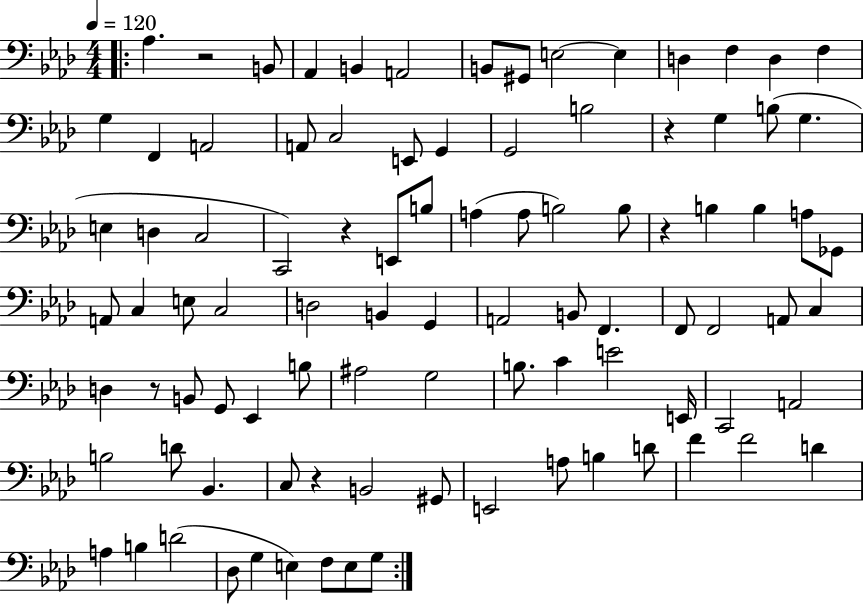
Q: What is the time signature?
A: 4/4